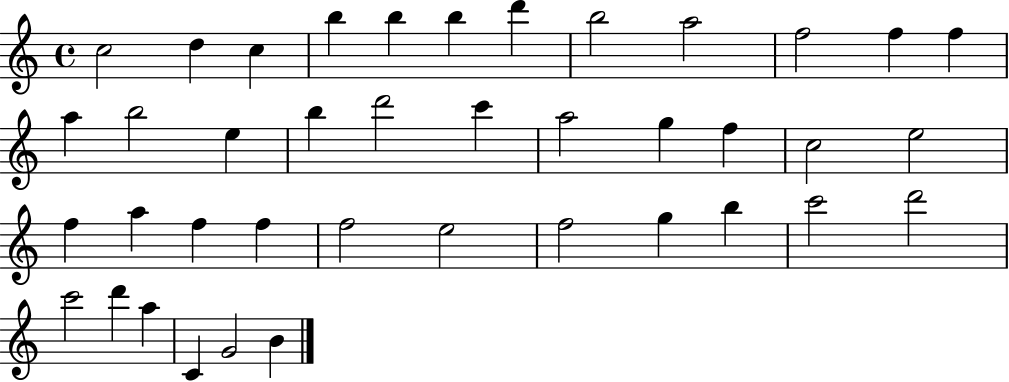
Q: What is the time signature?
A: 4/4